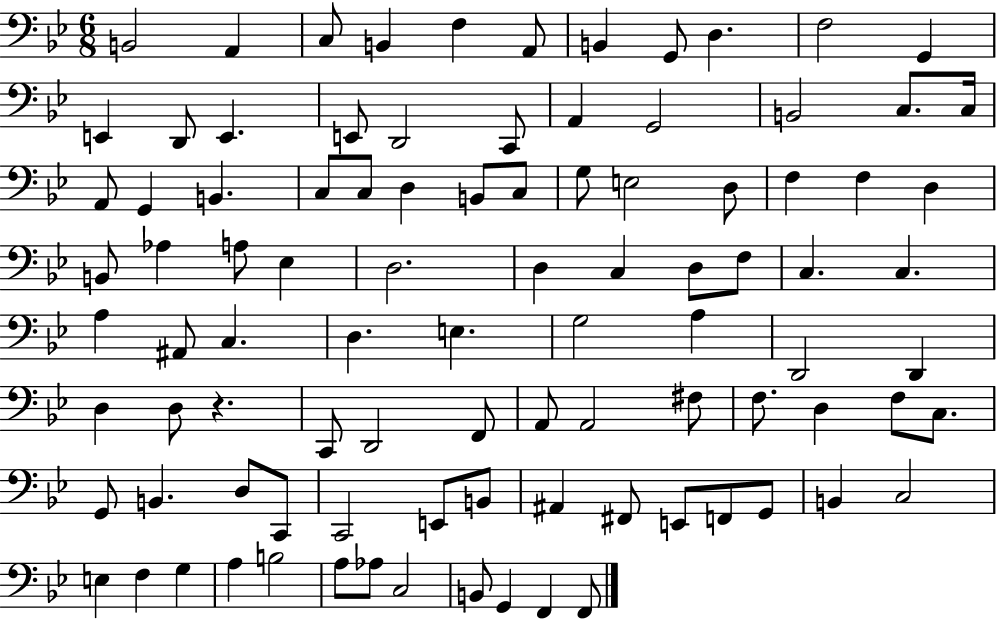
{
  \clef bass
  \numericTimeSignature
  \time 6/8
  \key bes \major
  b,2 a,4 | c8 b,4 f4 a,8 | b,4 g,8 d4. | f2 g,4 | \break e,4 d,8 e,4. | e,8 d,2 c,8 | a,4 g,2 | b,2 c8. c16 | \break a,8 g,4 b,4. | c8 c8 d4 b,8 c8 | g8 e2 d8 | f4 f4 d4 | \break b,8 aes4 a8 ees4 | d2. | d4 c4 d8 f8 | c4. c4. | \break a4 ais,8 c4. | d4. e4. | g2 a4 | d,2 d,4 | \break d4 d8 r4. | c,8 d,2 f,8 | a,8 a,2 fis8 | f8. d4 f8 c8. | \break g,8 b,4. d8 c,8 | c,2 e,8 b,8 | ais,4 fis,8 e,8 f,8 g,8 | b,4 c2 | \break e4 f4 g4 | a4 b2 | a8 aes8 c2 | b,8 g,4 f,4 f,8 | \break \bar "|."
}